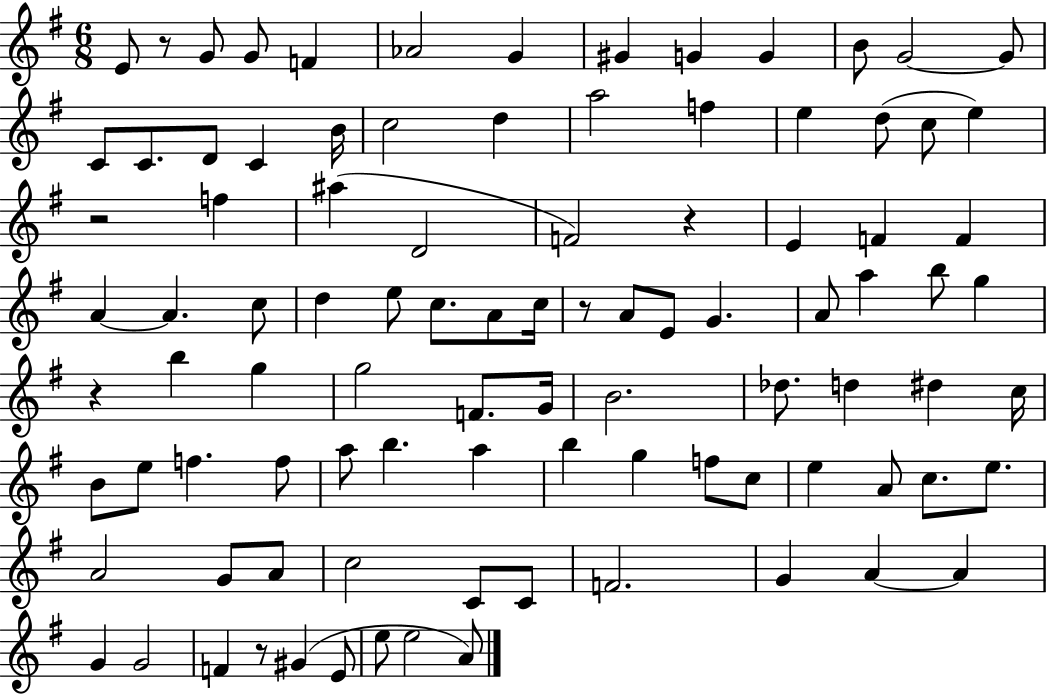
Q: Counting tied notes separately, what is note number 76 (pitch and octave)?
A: C5